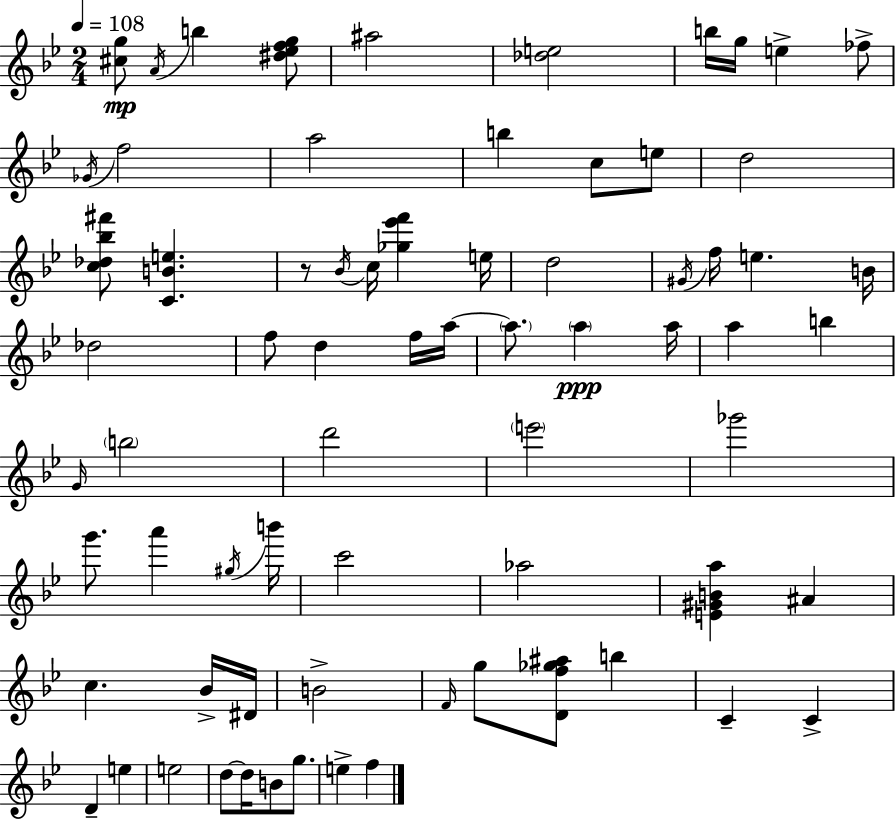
X:1
T:
M:2/4
L:1/8
Q:1/4=108
K:Gm
!mp![^cg] {/A/2} =b2 [^defg] | ^a4 | [_d=e]4 | =b/2 g/2 !accent!=e2 !accent!_f |
{/_G/2} f4 | a4 | =b2 c =e | d4 |
[c_db^f'] [C=B=e]3 | z {/B/2} c/2 [_ge'f']2 =e/2 | d4 | {/^G/2} f/2 =e3 =B/2 |
_d4 | f d2 f/2 a/2- | a3/2 !ppp!a2 a/2 | a2 =b2 |
{G/2} =b4 | d'4 | =e'4 | _g'4 |
g'3/2 a'2 {/^g/2} =b'/2 | c'4 | _a4 | [=E^G=Ba]2 ^A2 |
c3 !accent!B/2 ^D/2 | !accent!=B4 | {F/2} g [Df_g^a] =b2 | !tenuto!C2 !accent!C2 |
!tenuto!D2 =e2 | =e4 | d- d/2 =B g3/2 | !accent!=e2 f2 |]